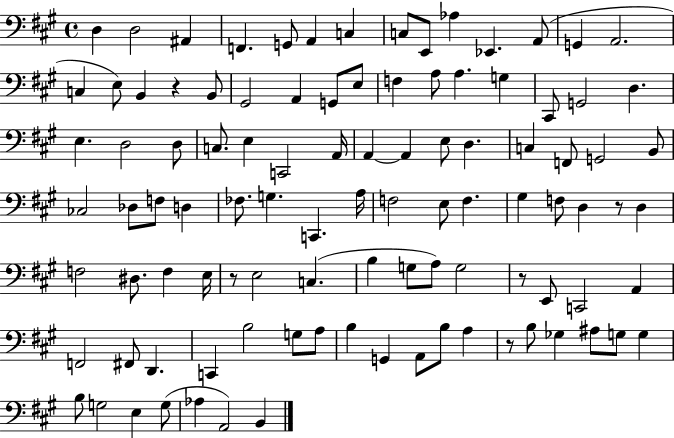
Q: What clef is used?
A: bass